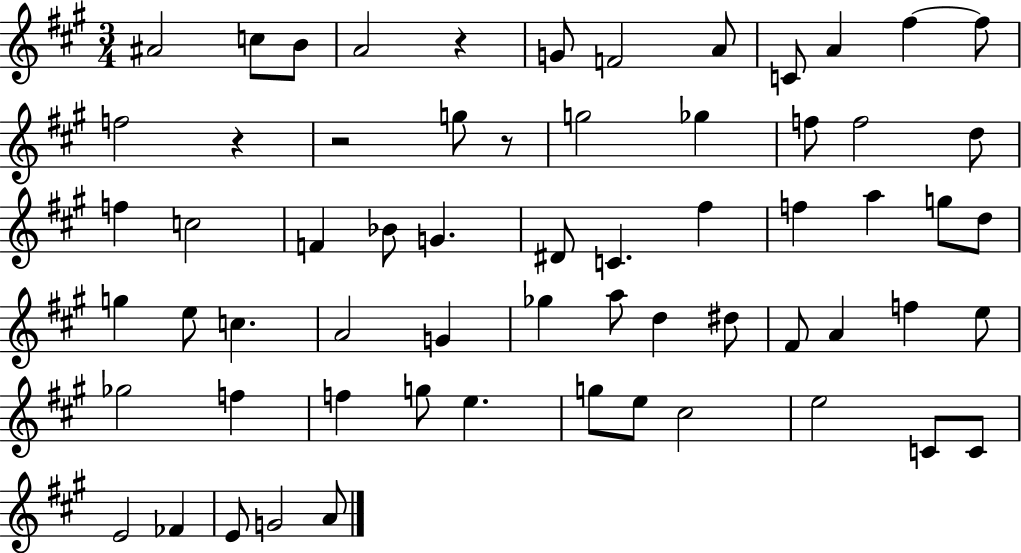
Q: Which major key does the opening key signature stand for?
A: A major